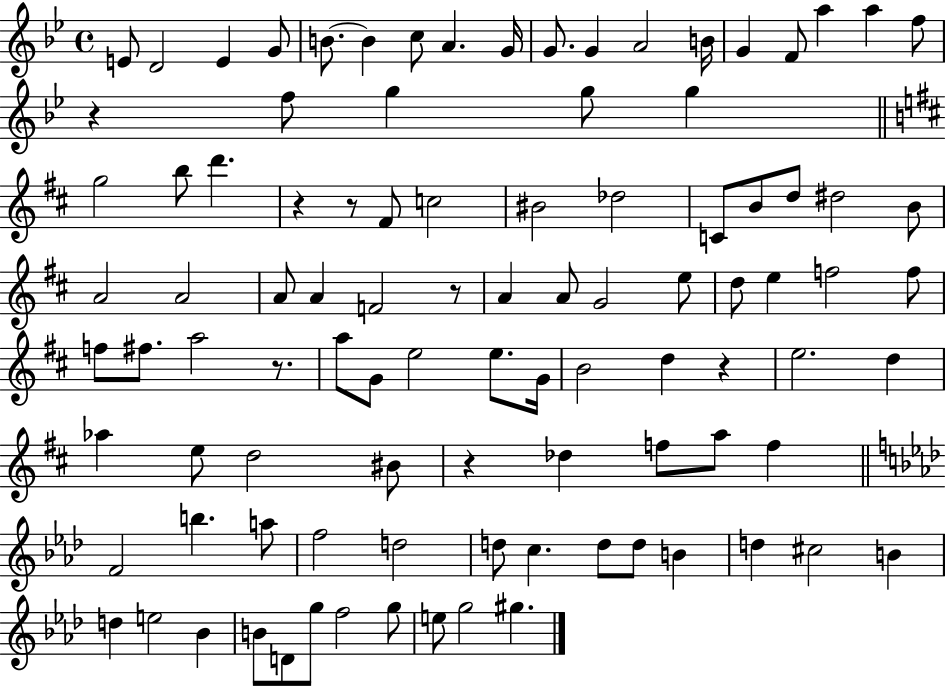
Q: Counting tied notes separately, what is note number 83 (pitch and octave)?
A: Bb4